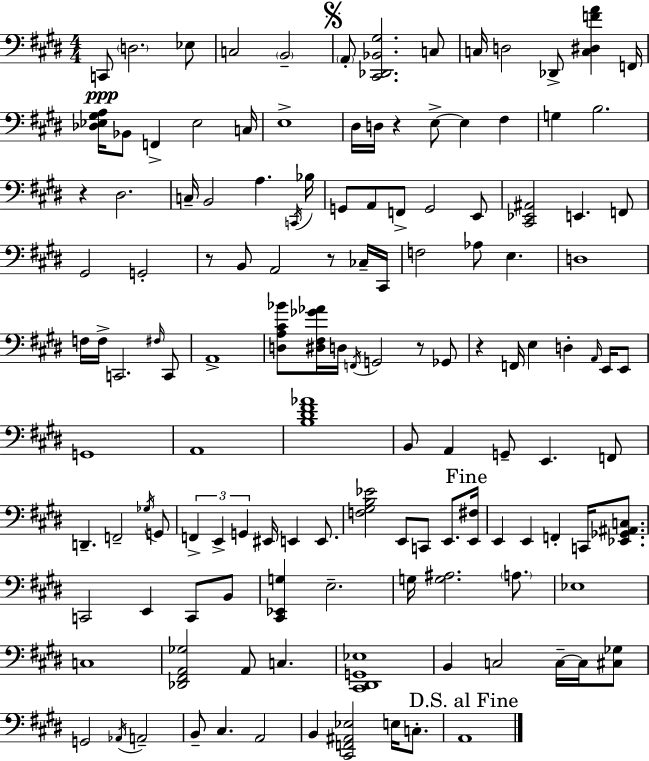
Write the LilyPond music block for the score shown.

{
  \clef bass
  \numericTimeSignature
  \time 4/4
  \key e \major
  c,8\ppp \parenthesize d2. ees8 | c2 \parenthesize b,2-- | \mark \markup { \musicglyph "scripts.segno" } \parenthesize a,8-. <cis, des, bes, gis>2. c8 | c16 d2 des,8-> <c dis f' a'>4 f,16 | \break <des ees gis a>16 bes,8 f,4-> ees2 c16 | e1-> | dis16 d16 r4 e8->~ e4 fis4 | g4 b2. | \break r4 dis2. | c16-- b,2 a4. \acciaccatura { c,16 } bes16 | g,8 a,8 f,8-> g,2 e,8 | <cis, ees, ais,>2 e,4. f,8 | \break gis,2 g,2-. | r8 b,8 a,2 r8 ces16-- cis,16 | f2 aes8 e4. | d1 | \break f16 f16-> c,2. \grace { fis16 } c,8 | a,1-> | <d a cis' bes'>8 <dis fis ges' aes'>16 d16 \acciaccatura { f,16 } g,2 r8 ges,8 | r4 f,16 e4 d4-. \grace { a,16 } e,16 e,8 | \break g,1 | a,1 | <b dis' fis' aes'>1 | b,8 a,4 g,8-- e,4. f,8 | \break d,4.-- f,2-- \acciaccatura { ges16 } g,8 | \tuplet 3/2 { f,4-> e,4-> g,4 } eis,16 e,4 e,8. | <f gis b ees'>2 e,8 c,8 e,8. <e, fis>16 | \once \override Score.RehearsalMark.break-visibility = #begin-of-line-invisible \once \override Score.RehearsalMark.self-alignment-X = #RIGHT \mark "Fine" e,4 e,4 f,4-. c,16 <ees, ges, ais, c>8. | \break c,2 e,4 c,8 b,8 | <cis, ees, g>4 e2.-- | g16 <g ais>2. \parenthesize a8. | ees1 | \break c1 | <des, fis, a, ges>2 a,8 c4. | <cis, dis, g, ees>1 | b,4 c2 c16--~ c16 <cis ges>8 | \break g,2 \acciaccatura { aes,16 } a,2-- | b,8-- cis4. a,2 | b,4 <cis, f, ais, ees>2 e16 c8.-. | a,1 | \break \once \override Score.RehearsalMark.break-visibility = #begin-of-line-invisible \once \override Score.RehearsalMark.self-alignment-X = #RIGHT \mark "D.S. al Fine" \bar "|."
}